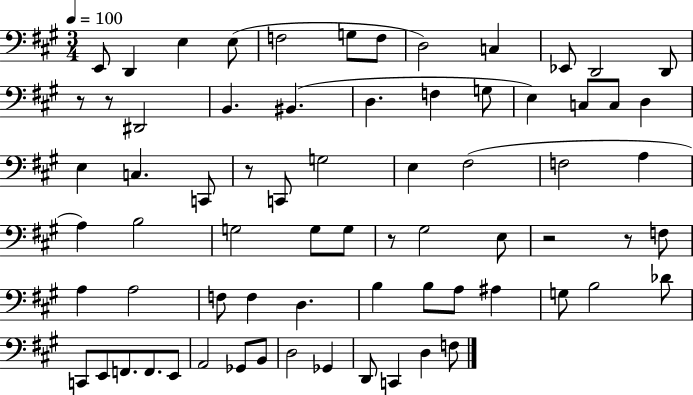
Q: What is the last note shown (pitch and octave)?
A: F3